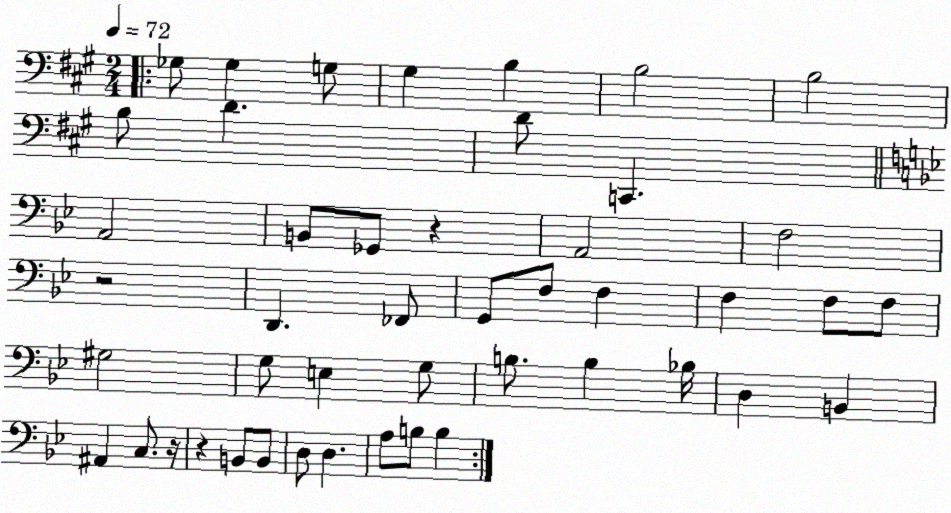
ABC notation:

X:1
T:
M:2/4
L:1/8
Q:1/4=72
K:A clef=bass
|: _G, _G,2 =G, | G,2 B,2 | B,4 | B,4 |
B, D3 | D =C,,3 ||
K:Bb clef=bass
A,,4 | =B,, _G,, z2 | A,,4 | F,4 |
z4 | D,,3 _F,, | G,, F, F,2 | F,2 F, F, |
^G,4 | G, =E,2 G, | =B,3/2 =B,2 _B,/2 | D,2 =B,,2 |
^A,,2 C,3/2 z/2 | z2 =B,, =B,, | D, D,3 | A, =B, =B,2 :|